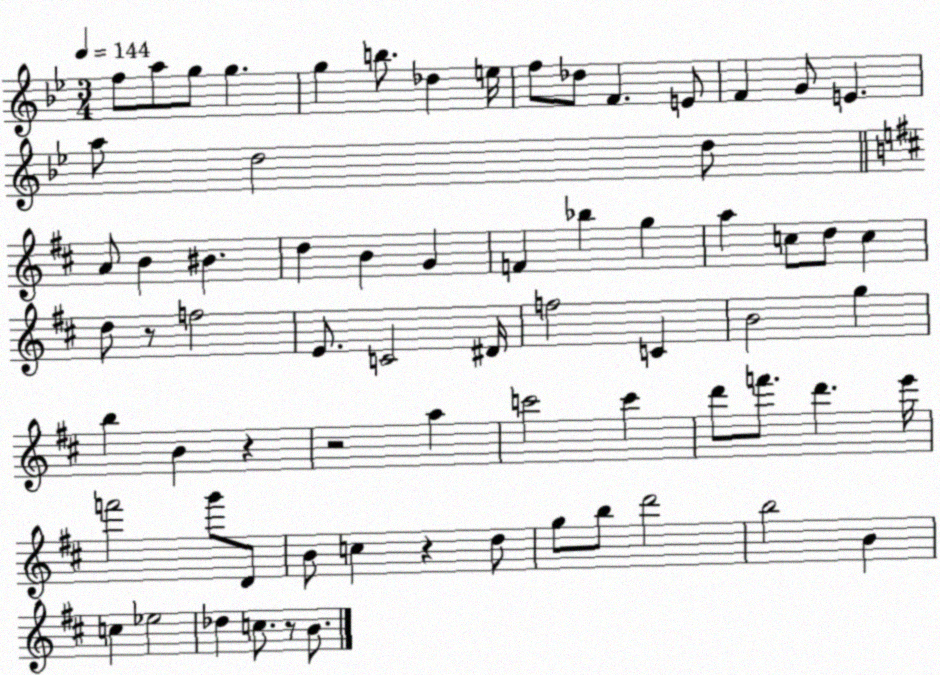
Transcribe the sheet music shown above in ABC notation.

X:1
T:
M:3/4
L:1/8
Q:1/4=144
K:Bb
f a g g3 | g2 =b3/2 _d2 =e/2 | f _d F3 =E | F2 G =E3 |
a d4 d ||
K:D
A B2 ^B3 | d2 B2 G2 | =F2 _b2 g2 | a2 =c d =c2 |
d z =f4 | E3/2 =C4 ^D/2 | =f4 =C2 | B4 g2 |
b2 B2 z2 | z4 a2 | =c'4 =c'2 | d' =f'3/2 d'3 e'/2 |
=f'4 g' D | B =c2 z2 d | g b d'4 | b4 B2 |
=c2 _e4 | _d2 =c3/2 z B3/2 |]